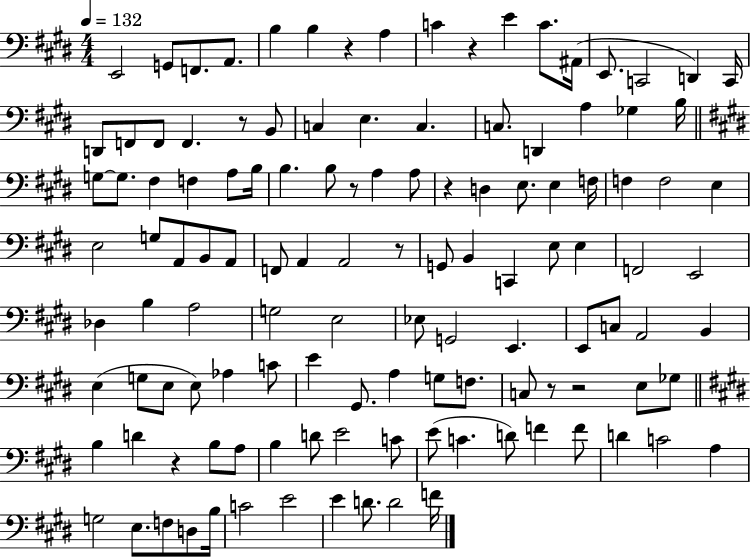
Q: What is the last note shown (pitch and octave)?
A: F4